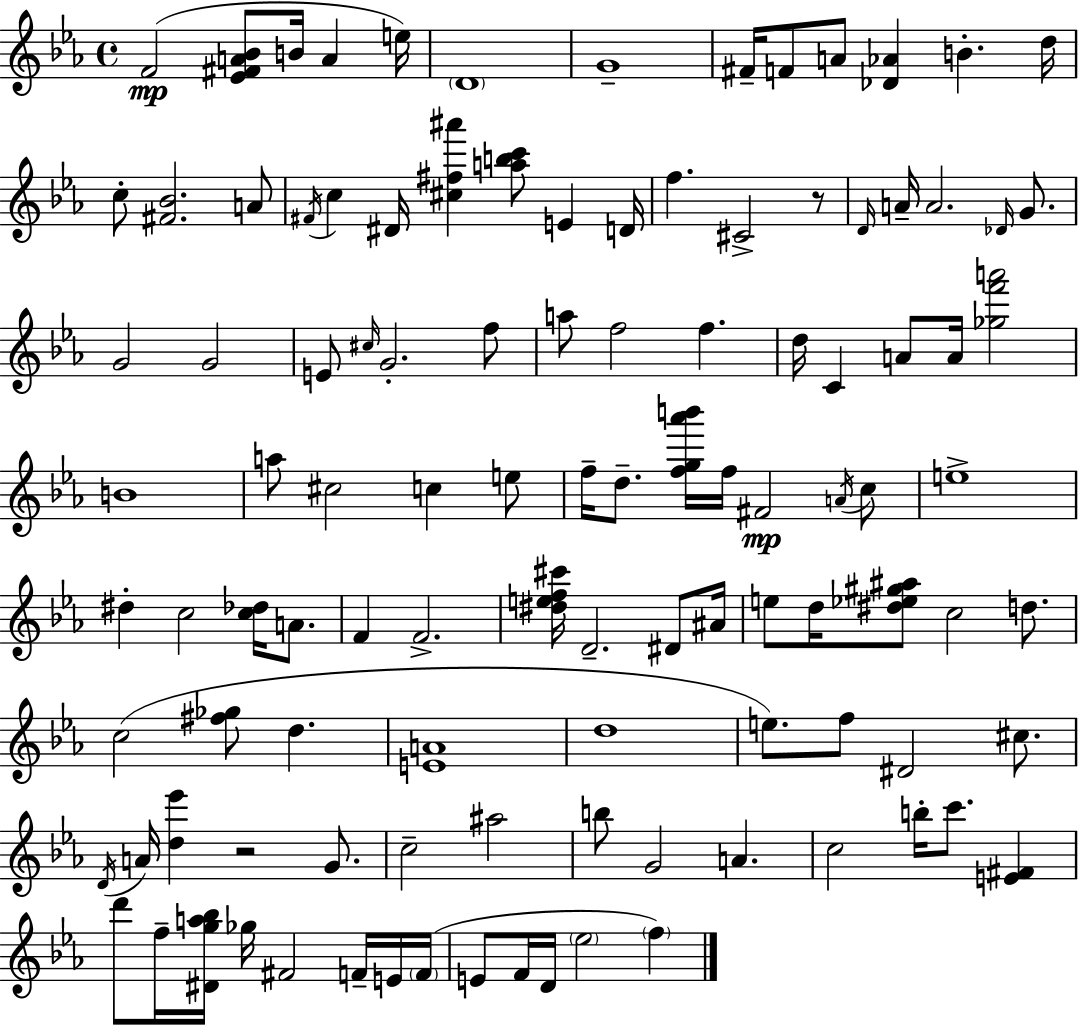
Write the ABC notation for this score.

X:1
T:
M:C
L:1/8
K:Cm
(!mp!F4 [E^F=AB] =B/2 =A2 =e/2) | D8 | !tenuto!G8 | !tenuto!^F/2 =F =A [_D_A]2 .=B3 =d/2 |
.c [^FB]6 =A | {/^F/2} c2 ^D/2 [^c^f^a']2 [=a=b=c'] =E2 =D/2 | f3 !accent!^C4 z | {D/2} !tenuto!=A/2 =A6 {_D/2} G3/2 |
G4 G4 | =E {^c/2} .G6 f | =a f4 f3 | d/2 C2 =A =A/2 [_gf'=a']4 |
=B8 | =a ^c4 =c2 =e | !tenuto!f/2 !tenuto!d3/2 [fga'=b']/2 f/2 !mp!^F4 {/=A/2} c | !accent!=e8 |
.^d2 c4 [c_d]/2 =A3/2 | F2 !accent!F6 | [^d=ef^c']/2 !tenuto!=D6 ^D ^A/2 | =e d/2 [^d_e^g^a] c4 =d3/2 |
(c4 [^f_g] d3 | [=E=A]8 | d8 | =e3/2) f ^D4 ^c3/2 |
{/D/2} =A/2 [de']2 z4 G3/2 | !tenuto!c4 ^a4 | =b G4 =A3 | c4 .=b/2 c'3/2 [=E^F]2 |
d' !tenuto!f/2 [^Dg=ab]/2 _g/2 ^F4 !tenuto!=F/2 =E/2 (=F/2 | =E F/2 D/2 _e4 f2) |]